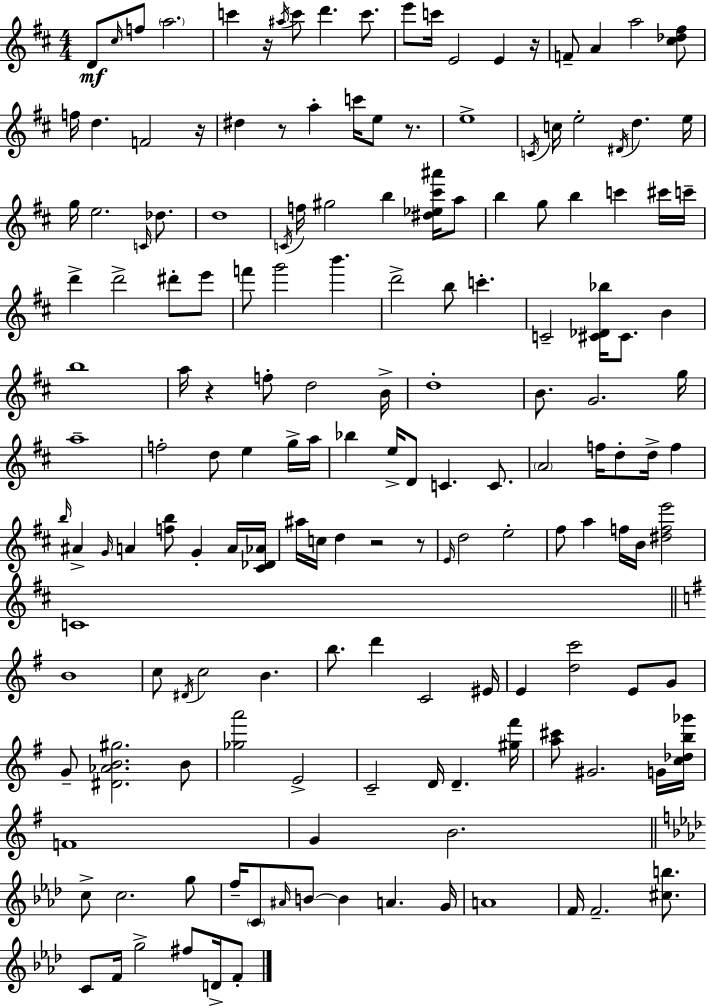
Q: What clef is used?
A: treble